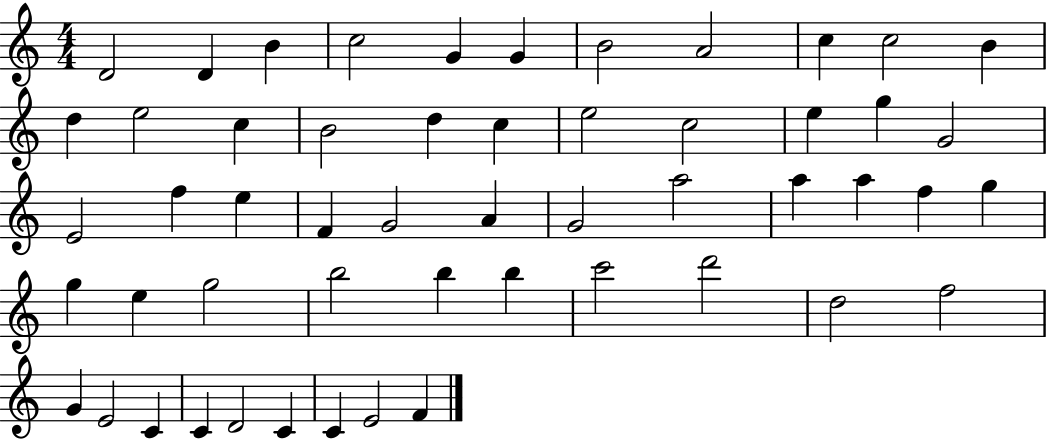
D4/h D4/q B4/q C5/h G4/q G4/q B4/h A4/h C5/q C5/h B4/q D5/q E5/h C5/q B4/h D5/q C5/q E5/h C5/h E5/q G5/q G4/h E4/h F5/q E5/q F4/q G4/h A4/q G4/h A5/h A5/q A5/q F5/q G5/q G5/q E5/q G5/h B5/h B5/q B5/q C6/h D6/h D5/h F5/h G4/q E4/h C4/q C4/q D4/h C4/q C4/q E4/h F4/q